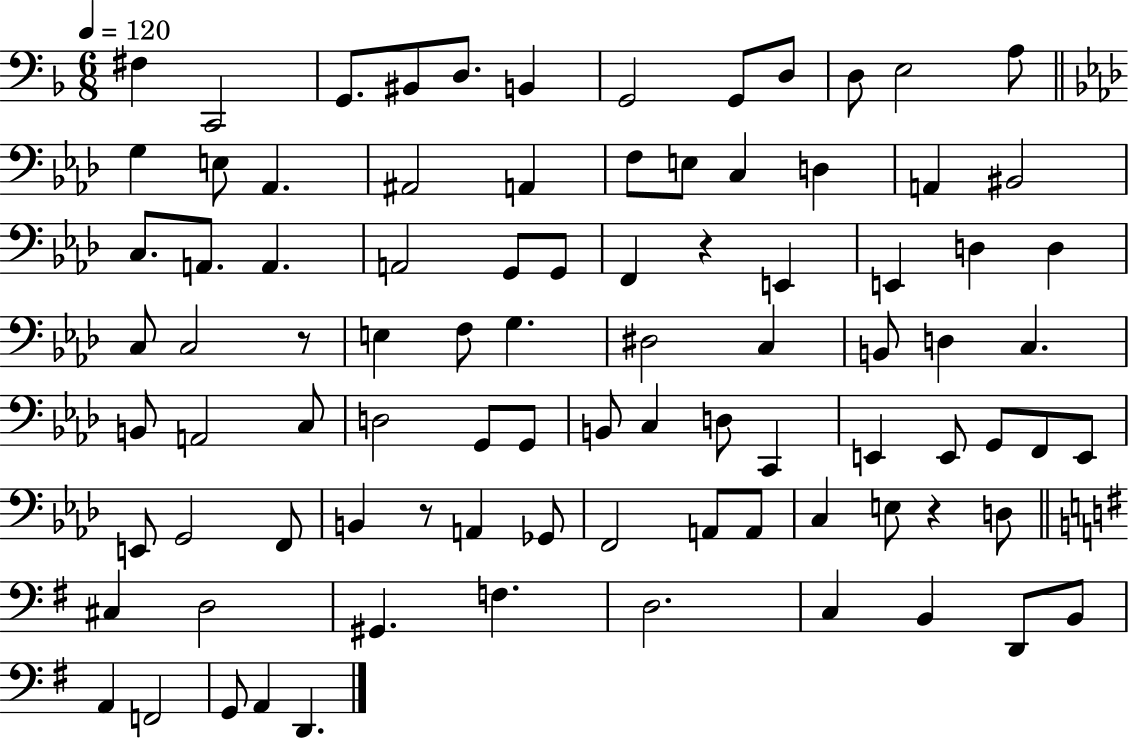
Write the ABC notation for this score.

X:1
T:
M:6/8
L:1/8
Q:1/4=120
K:F clef=bass
^F,2 C,,4 | G,,3/2 ^B,, D,3/2 =B,,2 | G,,4 G,, D, | D, E,4 A, ||
K:Ab clef=bass
G,2 =E, A,,3 | ^A,,4 =A,,2 | F, =E, C,2 =D,2 | =A,,2 ^B,,4 |
C,3/2 =A,,3/2 =A,,3 | =A,,4 G,, G,, | F,,2 z2 =E,,2 | =E,,2 =D,2 =D,2 |
C, C,4 z | =E,2 F, G,3 | ^D,4 C,2 | =B,, =D,2 C,3 |
=B,, =A,,4 C, | =D,4 G,, G,, | =B,, C,2 =D, C,,2 | =E,,2 =E,, G,, F,, =E,, |
=E,, G,,4 F,, | =B,,2 z =A,,2 _G,, | F,,4 =A,, =A,, | C,2 =E, z2 =D, ||
K:Em clef=bass
^C,2 D,4 | ^G,,3 =F,3 | D,6 | C,2 B,,2 D,, B,, |
A,,2 =F,,4 | G,, A,,2 D,,3 |]